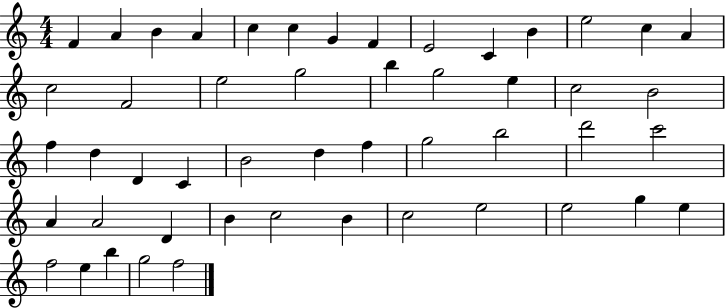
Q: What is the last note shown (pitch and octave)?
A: F5